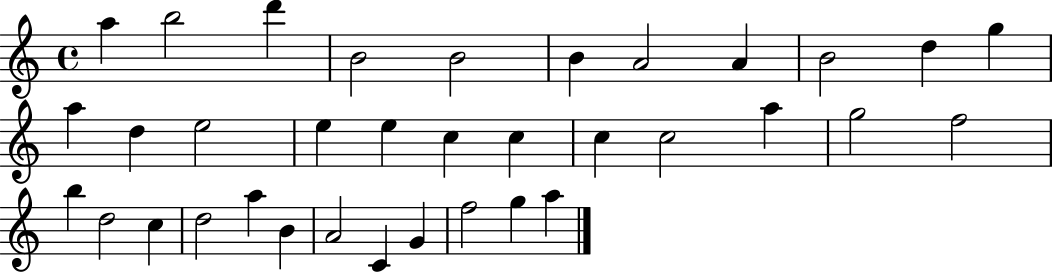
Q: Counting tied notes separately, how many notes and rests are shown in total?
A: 35